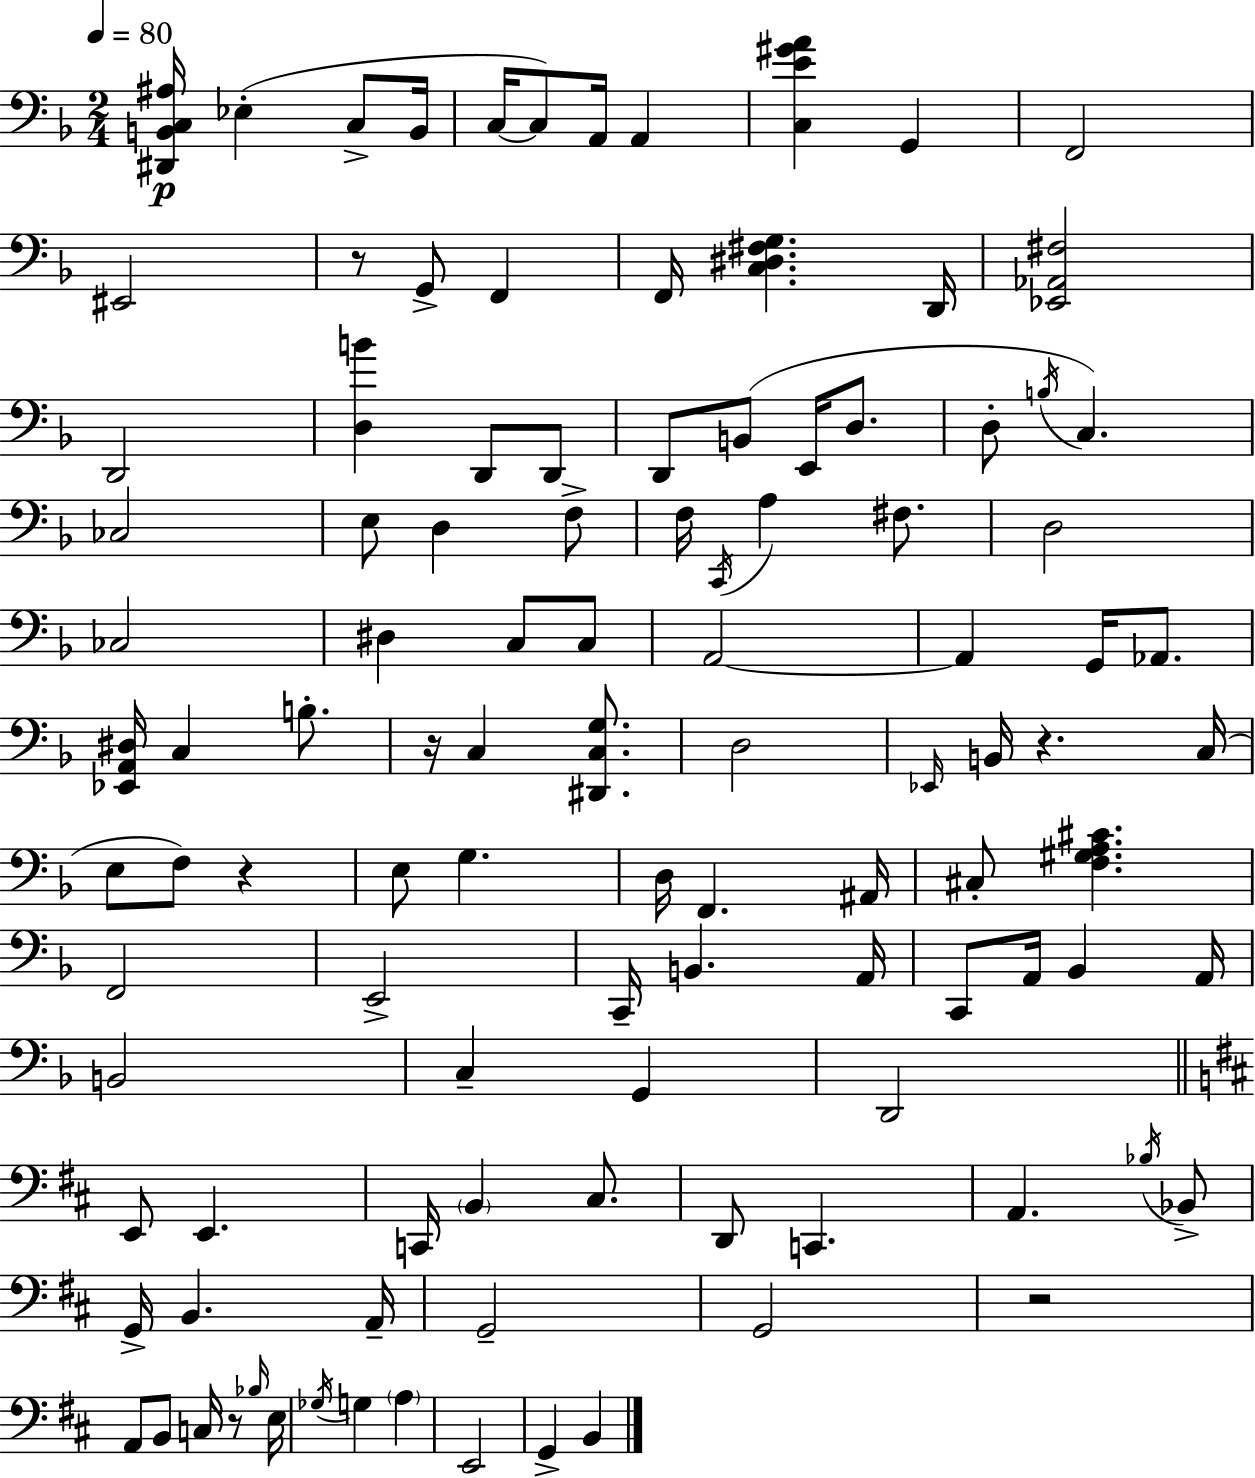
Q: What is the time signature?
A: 2/4